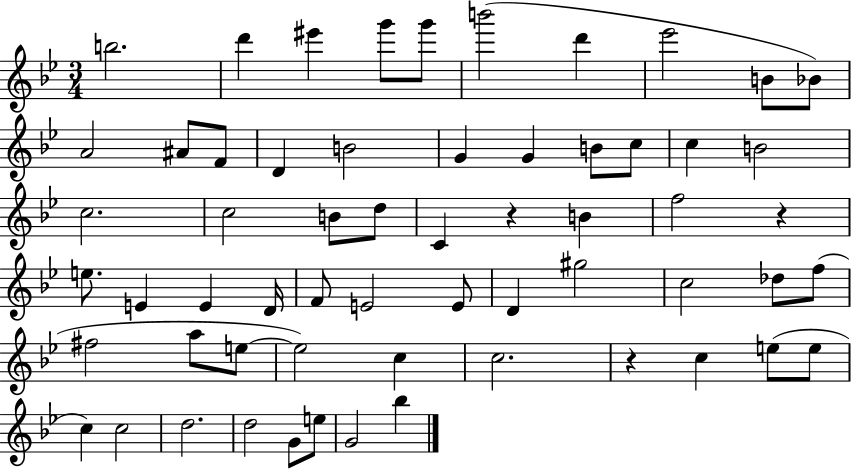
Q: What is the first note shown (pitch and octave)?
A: B5